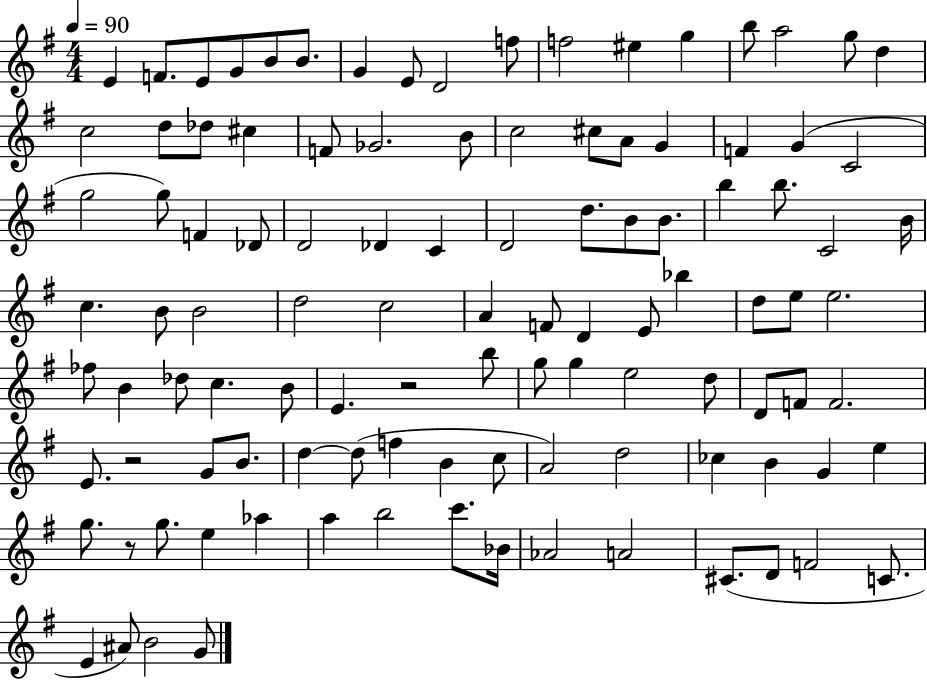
X:1
T:
M:4/4
L:1/8
Q:1/4=90
K:G
E2 =F3/2 E G B B3/2 | G2 E D4 =f | =f4 ^e2 g2 | b a4 g d2 |
c4 d _d ^c2 | =F _G6 B | c4 ^c A G2 | =F2 (G2 C4 |
g4 g) =F2 _D | D4 _D2 C2 | D4 d3/2 B B3/2 | b2 b3/2 C4 B/2 |
c3 B B4 | d4 c4 | A2 =F D2 E _b2 | d e e6 |
_f B2 _d c3 B | E3 z4 b | g g2 e4 d | D =F =F6 |
E3/2 z4 G B3/2 | d2- (d =f2 B2 c | A4) d4 | _c2 B2 G2 e2 |
g3/2 z g3/2 e2 _a2 | a2 b4 c'3/2 _B/2 | _A4 =A4 | (^C3/2 D =F4 =C3/2 |
E2 ^A) B4 G |]